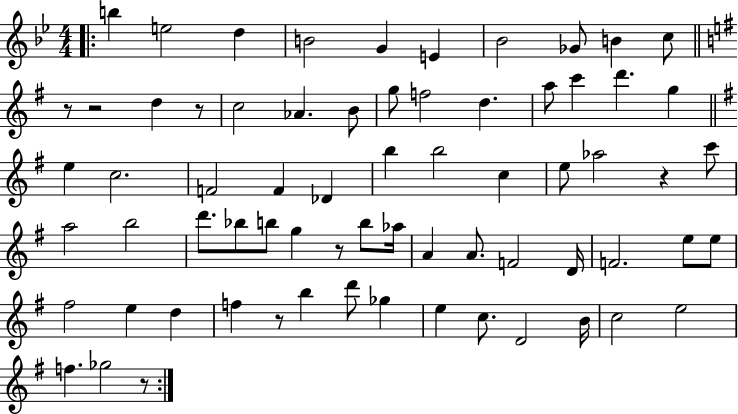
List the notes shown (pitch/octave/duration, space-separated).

B5/q E5/h D5/q B4/h G4/q E4/q Bb4/h Gb4/e B4/q C5/e R/e R/h D5/q R/e C5/h Ab4/q. B4/e G5/e F5/h D5/q. A5/e C6/q D6/q. G5/q E5/q C5/h. F4/h F4/q Db4/q B5/q B5/h C5/q E5/e Ab5/h R/q C6/e A5/h B5/h D6/e. Bb5/e B5/e G5/q R/e B5/e Ab5/s A4/q A4/e. F4/h D4/s F4/h. E5/e E5/e F#5/h E5/q D5/q F5/q R/e B5/q D6/e Gb5/q E5/q C5/e. D4/h B4/s C5/h E5/h F5/q. Gb5/h R/e